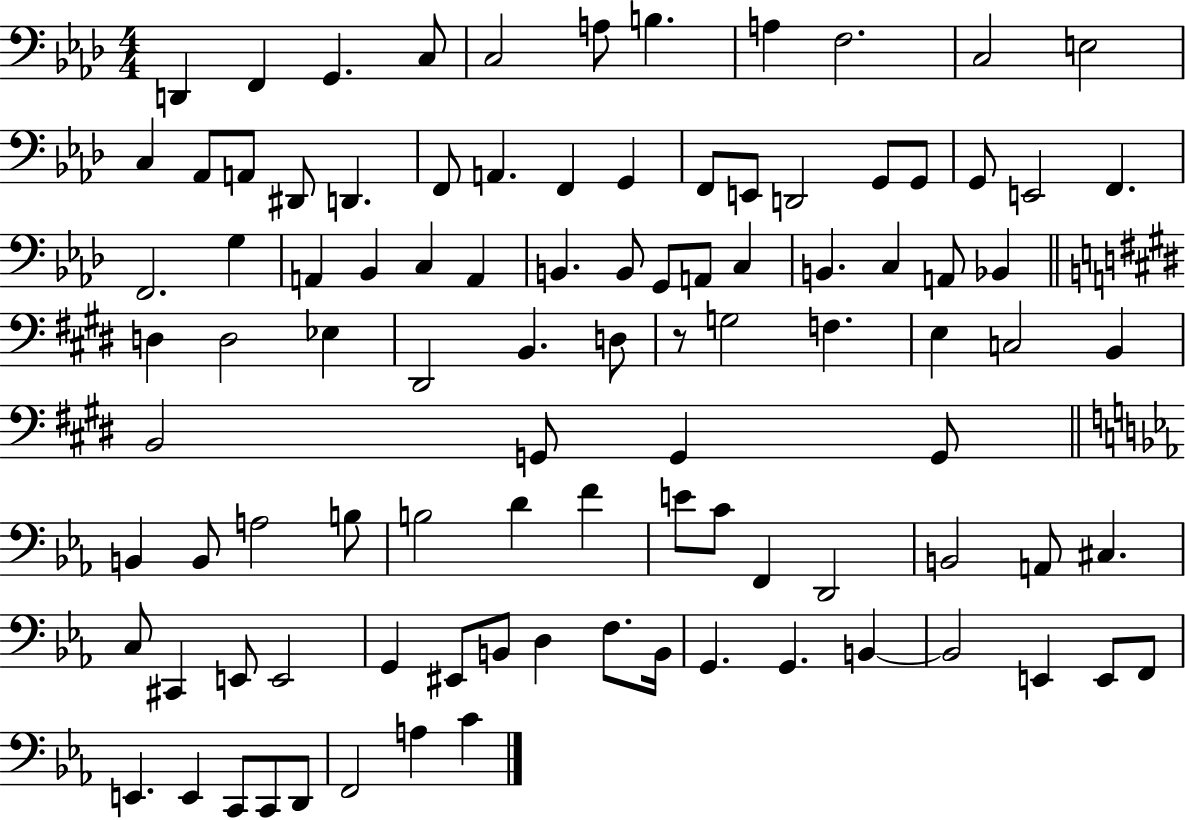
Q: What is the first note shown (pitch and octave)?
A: D2